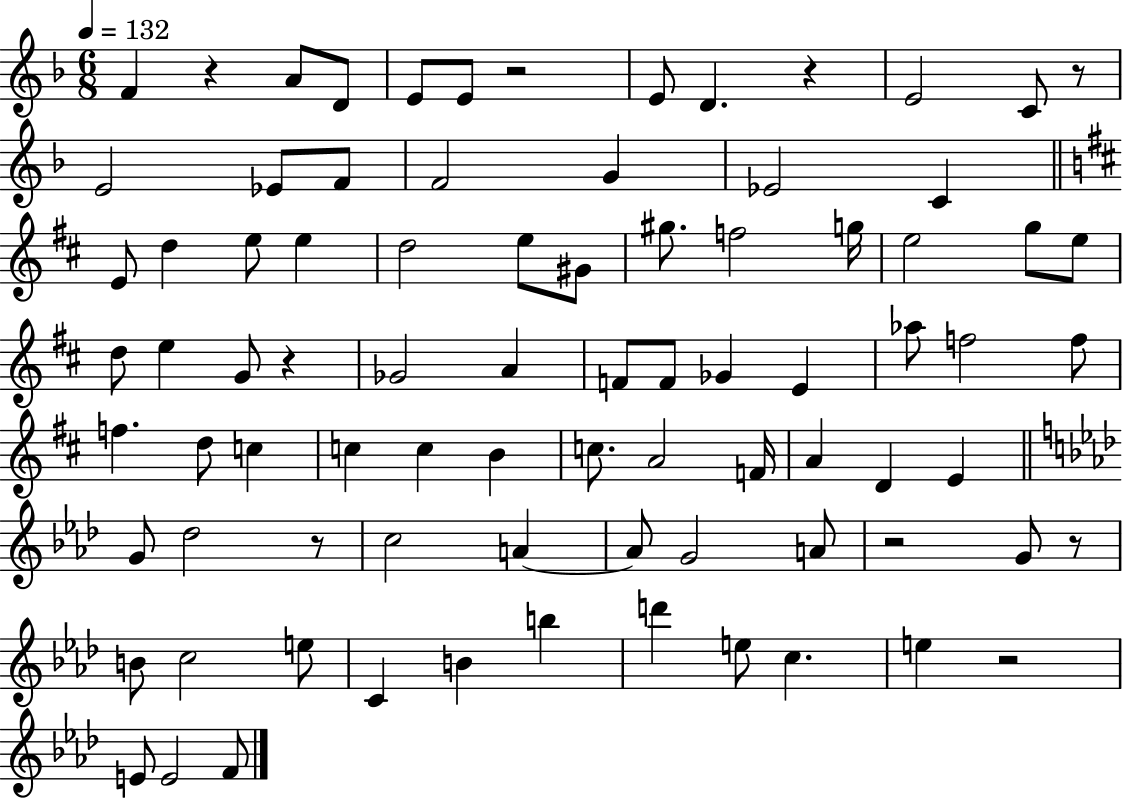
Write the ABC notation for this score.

X:1
T:
M:6/8
L:1/8
Q:1/4=132
K:F
F2 z2 A D | E E z4 | E D3 z2 | E4 C z |
E4 _E F | F4 G2 | _E4 C2 ||
K:D
E d2 e e2 | d4 e ^G | ^g3/2 =f4 =g/2 | e4 g e |
d e2 G z2 | _G4 A2 | =F =F _G2 E2 | _a =f4 =f |
=f3 d =c2 | =c2 =c2 B2 | =c3/2 A4 =F/2 | A2 D2 E2 ||
K:Fm
G d4 z | c4 =A2- | =A G4 =A | z4 G z |
=B c4 =e | C2 =B2 =b2 | =d'2 =e c3 | =e2 z4 |
=E =E4 F |]